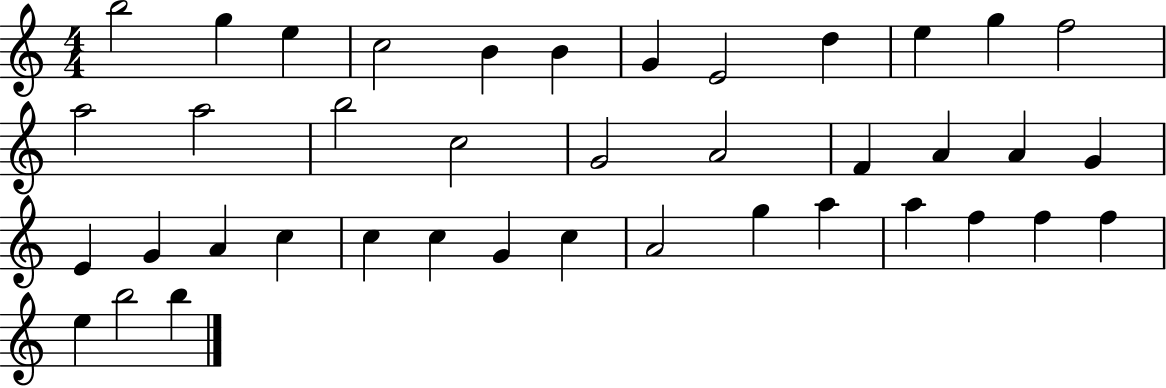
B5/h G5/q E5/q C5/h B4/q B4/q G4/q E4/h D5/q E5/q G5/q F5/h A5/h A5/h B5/h C5/h G4/h A4/h F4/q A4/q A4/q G4/q E4/q G4/q A4/q C5/q C5/q C5/q G4/q C5/q A4/h G5/q A5/q A5/q F5/q F5/q F5/q E5/q B5/h B5/q